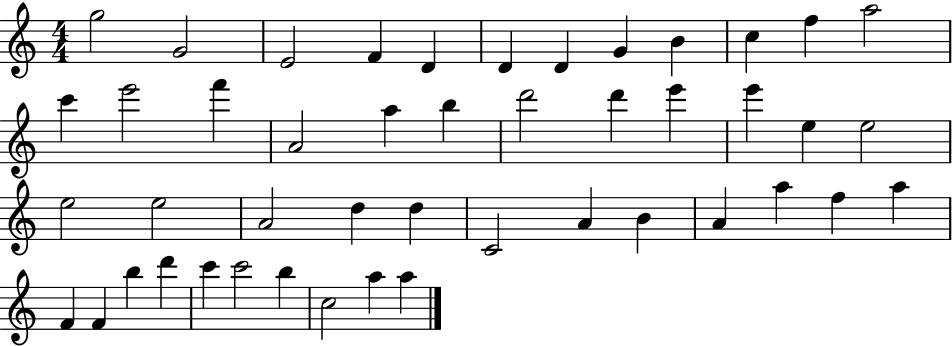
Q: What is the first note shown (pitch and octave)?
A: G5